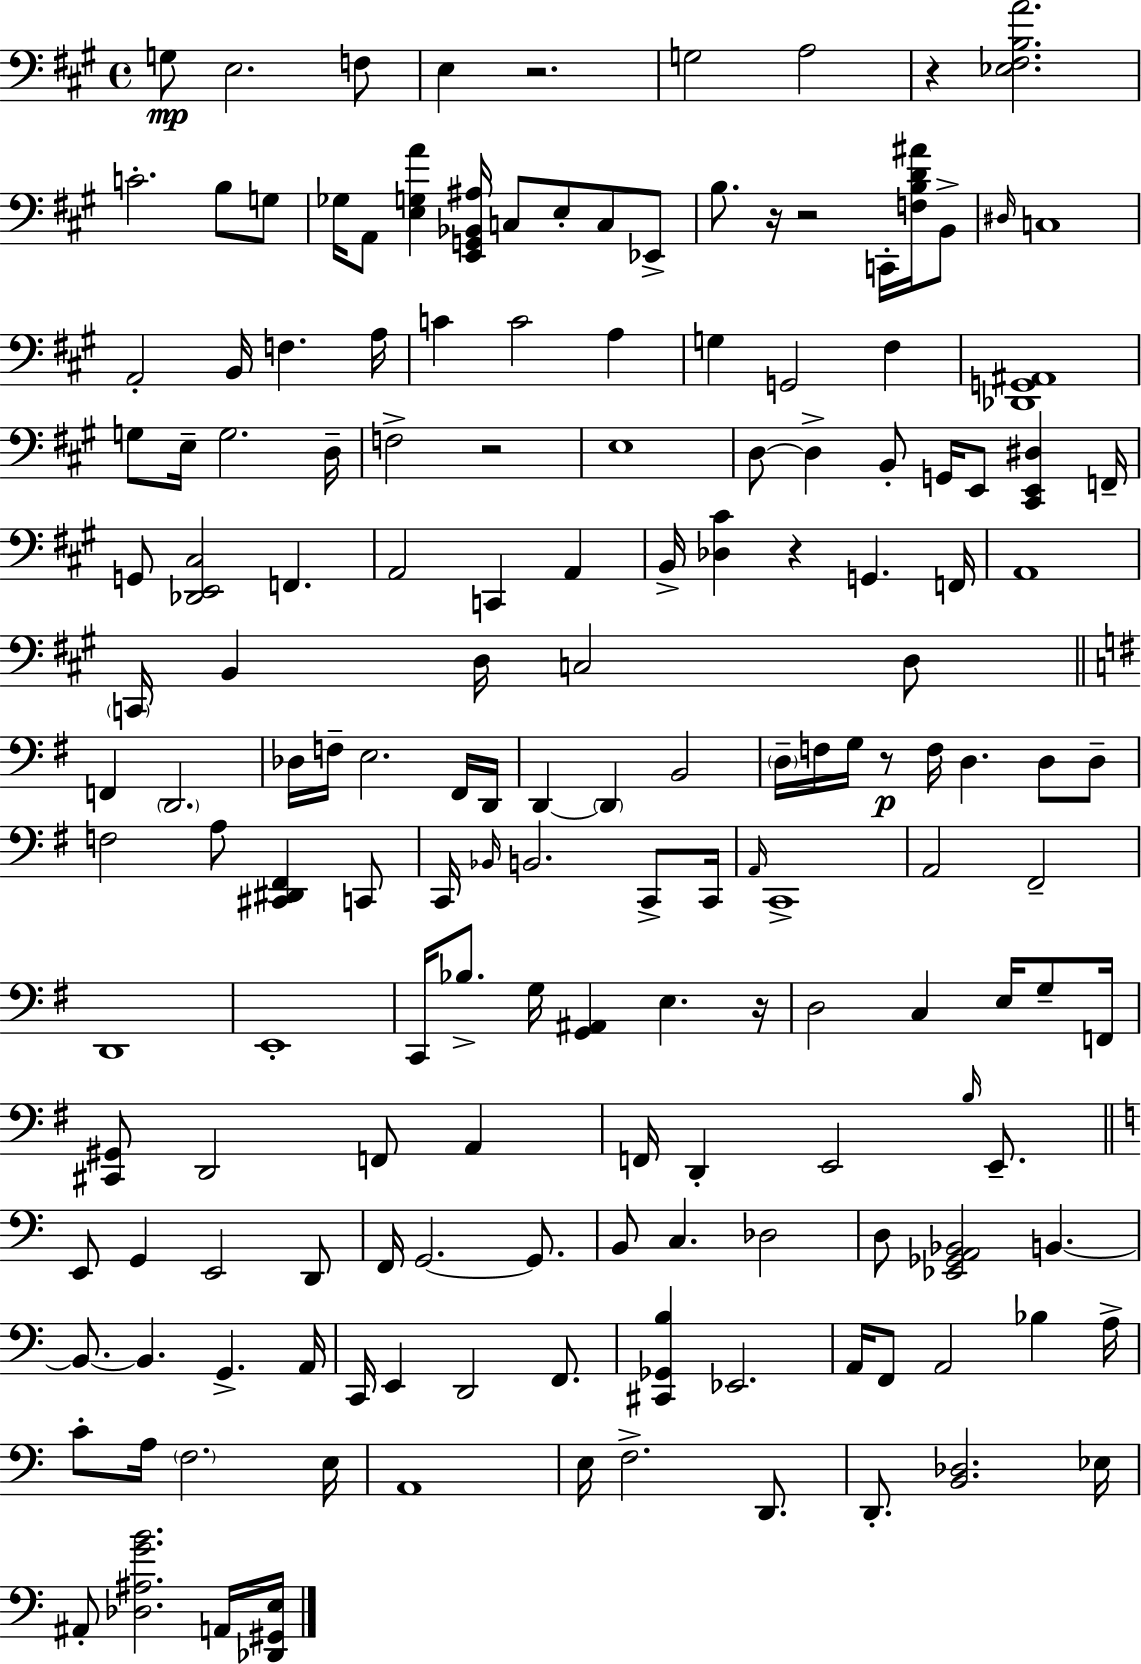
X:1
T:
M:C
L:1/8
K:A clef=bass
!mp!=G, E,6 =F, | E,2 z6 | =G,4 A,4 | z2 [_E,F,B,A]6 |
.=C6 B, =G, | _G,/2 A,, [E,=G,A]2 [E,,=G,,_B,,^A,]/2 =C, .E, =C, !accent!_E,, | B,3/2 z/2 z4 .=C,,/2 [=F,B,D^A]/2 !accent!B,, | {^D,/2} =C,8 |
.A,,4 B,,/2 =F,3 A,/2 | =C2 =C4 A,2 | =G,2 =G,,4 F,2 | [_D,,=G,,^A,,]8 |
=G, !tenuto!E,/2 =G,6 !tenuto!D,/2 | !accent!=F,4 z4 | E,8 | D,- !accent!D,2 .B,, =G,,/2 E,, [C,,E,,^D,]2 !tenuto!=F,,/2 |
=G,, [_D,,E,,C,]4 =F,,3 | A,,4 =C,,2 A,,2 | !accent!B,,/2 [_D,C]2 z2 =G,,3 =F,,/2 | A,,8 |
=C,,/2 B,,2 D,/2 =C,4 D, ||
K:Em clef=bass
=F,,2 D,,6 | _D,/2 !tenuto!=F,/2 E,6 ^F,,/2 =D,,/2 | D,,2- D,,2 B,,4 | !tenuto!D,/2 =F,/2 G,/2 !p!z =F,/2 D,3 D, !tenuto!D, |
=F,4 A, [^C,,^D,,^F,,]2 =C,, | C,,/2 {_B,,/2} =B,,6 !accent!C,, C,,/2 | {A,,/2} !accent!C,,8 | A,,4 !tenuto!F,,4 |
D,,8 | .E,,8 | C,,/2 !accent!_B,3/2 G,/2 [G,,^A,,]2 E,3 z/2 | D,4 C,2 E,/2 !tenuto!G, =F,,/2 |
[^C,,^G,,] D,,4 =F,, A,,2 | =F,,/2 .D,,2 E,,4 {B,/2} !tenuto!E,,3/2 ||
K:C clef=bass
E,, G,,2 E,,4 D,, | F,,/2 G,,6- G,,3/2 | B,, C,3 _D,4 | D, [_E,,_G,,A,,_B,,]4 =B,,3- |
B,,3/2- B,,3 !accent!G,,3 A,,/2 | C,,/2 E,,2 D,,4 F,,3/2 | [^C,,_G,,B,]2 _E,,6 | A,,/2 F,, A,,4 _B,2 !accent!A,/2 |
.C A,/2 F,6 E,/2 | A,,8 | E,/2 !accent!F,6 D,,3/2 | .D,,3/2 [B,,_D,]6 _E,/2 |
.^A,, [_D,^A,GB]6 =A,,/2 [_D,,^G,,E,]/2 |]